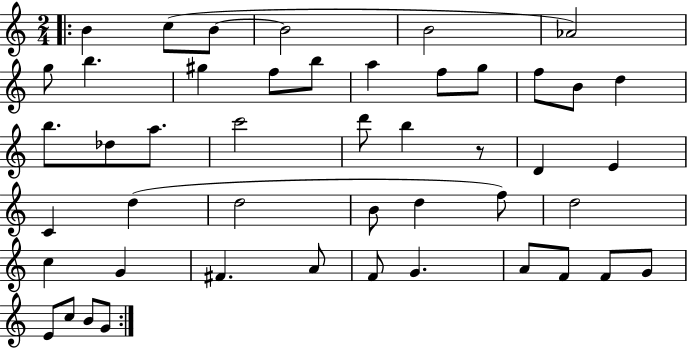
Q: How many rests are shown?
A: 1